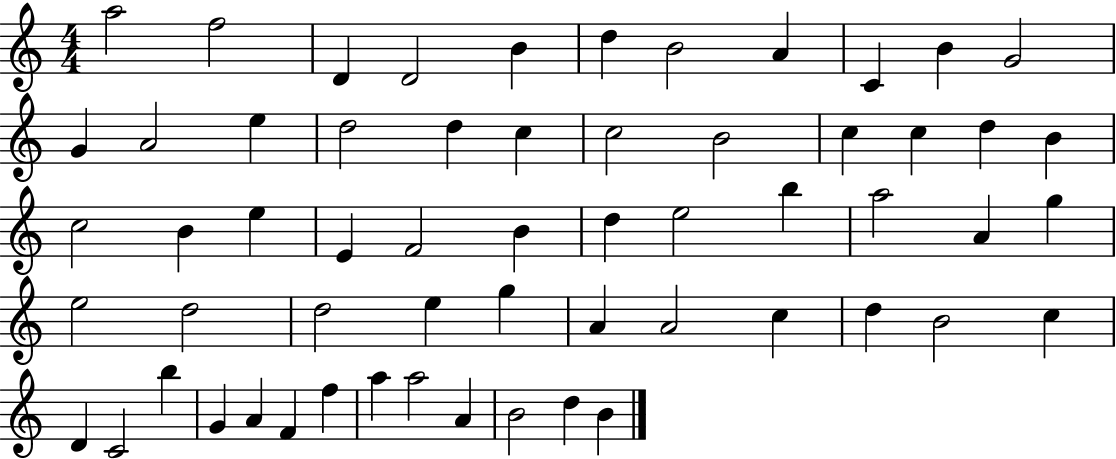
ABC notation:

X:1
T:
M:4/4
L:1/8
K:C
a4 f4 | D2 D4 B2 | d2 B4 A2 | C2 B2 G4 |
G2 A4 e2 | d4 d2 c2 | c4 B4 | c2 c2 d2 B2 |
c4 B2 e2 | E2 F4 B2 | d2 e4 b2 | a4 A2 g2 |
e4 d4 | d4 e2 g2 | A2 A4 c2 | d2 B4 c2 |
D2 C4 b2 | G2 A2 F2 f2 | a2 a4 A2 | B4 d2 B2 |]